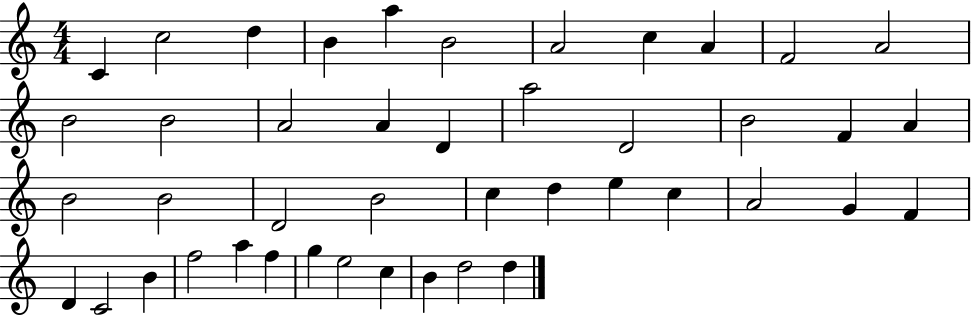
{
  \clef treble
  \numericTimeSignature
  \time 4/4
  \key c \major
  c'4 c''2 d''4 | b'4 a''4 b'2 | a'2 c''4 a'4 | f'2 a'2 | \break b'2 b'2 | a'2 a'4 d'4 | a''2 d'2 | b'2 f'4 a'4 | \break b'2 b'2 | d'2 b'2 | c''4 d''4 e''4 c''4 | a'2 g'4 f'4 | \break d'4 c'2 b'4 | f''2 a''4 f''4 | g''4 e''2 c''4 | b'4 d''2 d''4 | \break \bar "|."
}